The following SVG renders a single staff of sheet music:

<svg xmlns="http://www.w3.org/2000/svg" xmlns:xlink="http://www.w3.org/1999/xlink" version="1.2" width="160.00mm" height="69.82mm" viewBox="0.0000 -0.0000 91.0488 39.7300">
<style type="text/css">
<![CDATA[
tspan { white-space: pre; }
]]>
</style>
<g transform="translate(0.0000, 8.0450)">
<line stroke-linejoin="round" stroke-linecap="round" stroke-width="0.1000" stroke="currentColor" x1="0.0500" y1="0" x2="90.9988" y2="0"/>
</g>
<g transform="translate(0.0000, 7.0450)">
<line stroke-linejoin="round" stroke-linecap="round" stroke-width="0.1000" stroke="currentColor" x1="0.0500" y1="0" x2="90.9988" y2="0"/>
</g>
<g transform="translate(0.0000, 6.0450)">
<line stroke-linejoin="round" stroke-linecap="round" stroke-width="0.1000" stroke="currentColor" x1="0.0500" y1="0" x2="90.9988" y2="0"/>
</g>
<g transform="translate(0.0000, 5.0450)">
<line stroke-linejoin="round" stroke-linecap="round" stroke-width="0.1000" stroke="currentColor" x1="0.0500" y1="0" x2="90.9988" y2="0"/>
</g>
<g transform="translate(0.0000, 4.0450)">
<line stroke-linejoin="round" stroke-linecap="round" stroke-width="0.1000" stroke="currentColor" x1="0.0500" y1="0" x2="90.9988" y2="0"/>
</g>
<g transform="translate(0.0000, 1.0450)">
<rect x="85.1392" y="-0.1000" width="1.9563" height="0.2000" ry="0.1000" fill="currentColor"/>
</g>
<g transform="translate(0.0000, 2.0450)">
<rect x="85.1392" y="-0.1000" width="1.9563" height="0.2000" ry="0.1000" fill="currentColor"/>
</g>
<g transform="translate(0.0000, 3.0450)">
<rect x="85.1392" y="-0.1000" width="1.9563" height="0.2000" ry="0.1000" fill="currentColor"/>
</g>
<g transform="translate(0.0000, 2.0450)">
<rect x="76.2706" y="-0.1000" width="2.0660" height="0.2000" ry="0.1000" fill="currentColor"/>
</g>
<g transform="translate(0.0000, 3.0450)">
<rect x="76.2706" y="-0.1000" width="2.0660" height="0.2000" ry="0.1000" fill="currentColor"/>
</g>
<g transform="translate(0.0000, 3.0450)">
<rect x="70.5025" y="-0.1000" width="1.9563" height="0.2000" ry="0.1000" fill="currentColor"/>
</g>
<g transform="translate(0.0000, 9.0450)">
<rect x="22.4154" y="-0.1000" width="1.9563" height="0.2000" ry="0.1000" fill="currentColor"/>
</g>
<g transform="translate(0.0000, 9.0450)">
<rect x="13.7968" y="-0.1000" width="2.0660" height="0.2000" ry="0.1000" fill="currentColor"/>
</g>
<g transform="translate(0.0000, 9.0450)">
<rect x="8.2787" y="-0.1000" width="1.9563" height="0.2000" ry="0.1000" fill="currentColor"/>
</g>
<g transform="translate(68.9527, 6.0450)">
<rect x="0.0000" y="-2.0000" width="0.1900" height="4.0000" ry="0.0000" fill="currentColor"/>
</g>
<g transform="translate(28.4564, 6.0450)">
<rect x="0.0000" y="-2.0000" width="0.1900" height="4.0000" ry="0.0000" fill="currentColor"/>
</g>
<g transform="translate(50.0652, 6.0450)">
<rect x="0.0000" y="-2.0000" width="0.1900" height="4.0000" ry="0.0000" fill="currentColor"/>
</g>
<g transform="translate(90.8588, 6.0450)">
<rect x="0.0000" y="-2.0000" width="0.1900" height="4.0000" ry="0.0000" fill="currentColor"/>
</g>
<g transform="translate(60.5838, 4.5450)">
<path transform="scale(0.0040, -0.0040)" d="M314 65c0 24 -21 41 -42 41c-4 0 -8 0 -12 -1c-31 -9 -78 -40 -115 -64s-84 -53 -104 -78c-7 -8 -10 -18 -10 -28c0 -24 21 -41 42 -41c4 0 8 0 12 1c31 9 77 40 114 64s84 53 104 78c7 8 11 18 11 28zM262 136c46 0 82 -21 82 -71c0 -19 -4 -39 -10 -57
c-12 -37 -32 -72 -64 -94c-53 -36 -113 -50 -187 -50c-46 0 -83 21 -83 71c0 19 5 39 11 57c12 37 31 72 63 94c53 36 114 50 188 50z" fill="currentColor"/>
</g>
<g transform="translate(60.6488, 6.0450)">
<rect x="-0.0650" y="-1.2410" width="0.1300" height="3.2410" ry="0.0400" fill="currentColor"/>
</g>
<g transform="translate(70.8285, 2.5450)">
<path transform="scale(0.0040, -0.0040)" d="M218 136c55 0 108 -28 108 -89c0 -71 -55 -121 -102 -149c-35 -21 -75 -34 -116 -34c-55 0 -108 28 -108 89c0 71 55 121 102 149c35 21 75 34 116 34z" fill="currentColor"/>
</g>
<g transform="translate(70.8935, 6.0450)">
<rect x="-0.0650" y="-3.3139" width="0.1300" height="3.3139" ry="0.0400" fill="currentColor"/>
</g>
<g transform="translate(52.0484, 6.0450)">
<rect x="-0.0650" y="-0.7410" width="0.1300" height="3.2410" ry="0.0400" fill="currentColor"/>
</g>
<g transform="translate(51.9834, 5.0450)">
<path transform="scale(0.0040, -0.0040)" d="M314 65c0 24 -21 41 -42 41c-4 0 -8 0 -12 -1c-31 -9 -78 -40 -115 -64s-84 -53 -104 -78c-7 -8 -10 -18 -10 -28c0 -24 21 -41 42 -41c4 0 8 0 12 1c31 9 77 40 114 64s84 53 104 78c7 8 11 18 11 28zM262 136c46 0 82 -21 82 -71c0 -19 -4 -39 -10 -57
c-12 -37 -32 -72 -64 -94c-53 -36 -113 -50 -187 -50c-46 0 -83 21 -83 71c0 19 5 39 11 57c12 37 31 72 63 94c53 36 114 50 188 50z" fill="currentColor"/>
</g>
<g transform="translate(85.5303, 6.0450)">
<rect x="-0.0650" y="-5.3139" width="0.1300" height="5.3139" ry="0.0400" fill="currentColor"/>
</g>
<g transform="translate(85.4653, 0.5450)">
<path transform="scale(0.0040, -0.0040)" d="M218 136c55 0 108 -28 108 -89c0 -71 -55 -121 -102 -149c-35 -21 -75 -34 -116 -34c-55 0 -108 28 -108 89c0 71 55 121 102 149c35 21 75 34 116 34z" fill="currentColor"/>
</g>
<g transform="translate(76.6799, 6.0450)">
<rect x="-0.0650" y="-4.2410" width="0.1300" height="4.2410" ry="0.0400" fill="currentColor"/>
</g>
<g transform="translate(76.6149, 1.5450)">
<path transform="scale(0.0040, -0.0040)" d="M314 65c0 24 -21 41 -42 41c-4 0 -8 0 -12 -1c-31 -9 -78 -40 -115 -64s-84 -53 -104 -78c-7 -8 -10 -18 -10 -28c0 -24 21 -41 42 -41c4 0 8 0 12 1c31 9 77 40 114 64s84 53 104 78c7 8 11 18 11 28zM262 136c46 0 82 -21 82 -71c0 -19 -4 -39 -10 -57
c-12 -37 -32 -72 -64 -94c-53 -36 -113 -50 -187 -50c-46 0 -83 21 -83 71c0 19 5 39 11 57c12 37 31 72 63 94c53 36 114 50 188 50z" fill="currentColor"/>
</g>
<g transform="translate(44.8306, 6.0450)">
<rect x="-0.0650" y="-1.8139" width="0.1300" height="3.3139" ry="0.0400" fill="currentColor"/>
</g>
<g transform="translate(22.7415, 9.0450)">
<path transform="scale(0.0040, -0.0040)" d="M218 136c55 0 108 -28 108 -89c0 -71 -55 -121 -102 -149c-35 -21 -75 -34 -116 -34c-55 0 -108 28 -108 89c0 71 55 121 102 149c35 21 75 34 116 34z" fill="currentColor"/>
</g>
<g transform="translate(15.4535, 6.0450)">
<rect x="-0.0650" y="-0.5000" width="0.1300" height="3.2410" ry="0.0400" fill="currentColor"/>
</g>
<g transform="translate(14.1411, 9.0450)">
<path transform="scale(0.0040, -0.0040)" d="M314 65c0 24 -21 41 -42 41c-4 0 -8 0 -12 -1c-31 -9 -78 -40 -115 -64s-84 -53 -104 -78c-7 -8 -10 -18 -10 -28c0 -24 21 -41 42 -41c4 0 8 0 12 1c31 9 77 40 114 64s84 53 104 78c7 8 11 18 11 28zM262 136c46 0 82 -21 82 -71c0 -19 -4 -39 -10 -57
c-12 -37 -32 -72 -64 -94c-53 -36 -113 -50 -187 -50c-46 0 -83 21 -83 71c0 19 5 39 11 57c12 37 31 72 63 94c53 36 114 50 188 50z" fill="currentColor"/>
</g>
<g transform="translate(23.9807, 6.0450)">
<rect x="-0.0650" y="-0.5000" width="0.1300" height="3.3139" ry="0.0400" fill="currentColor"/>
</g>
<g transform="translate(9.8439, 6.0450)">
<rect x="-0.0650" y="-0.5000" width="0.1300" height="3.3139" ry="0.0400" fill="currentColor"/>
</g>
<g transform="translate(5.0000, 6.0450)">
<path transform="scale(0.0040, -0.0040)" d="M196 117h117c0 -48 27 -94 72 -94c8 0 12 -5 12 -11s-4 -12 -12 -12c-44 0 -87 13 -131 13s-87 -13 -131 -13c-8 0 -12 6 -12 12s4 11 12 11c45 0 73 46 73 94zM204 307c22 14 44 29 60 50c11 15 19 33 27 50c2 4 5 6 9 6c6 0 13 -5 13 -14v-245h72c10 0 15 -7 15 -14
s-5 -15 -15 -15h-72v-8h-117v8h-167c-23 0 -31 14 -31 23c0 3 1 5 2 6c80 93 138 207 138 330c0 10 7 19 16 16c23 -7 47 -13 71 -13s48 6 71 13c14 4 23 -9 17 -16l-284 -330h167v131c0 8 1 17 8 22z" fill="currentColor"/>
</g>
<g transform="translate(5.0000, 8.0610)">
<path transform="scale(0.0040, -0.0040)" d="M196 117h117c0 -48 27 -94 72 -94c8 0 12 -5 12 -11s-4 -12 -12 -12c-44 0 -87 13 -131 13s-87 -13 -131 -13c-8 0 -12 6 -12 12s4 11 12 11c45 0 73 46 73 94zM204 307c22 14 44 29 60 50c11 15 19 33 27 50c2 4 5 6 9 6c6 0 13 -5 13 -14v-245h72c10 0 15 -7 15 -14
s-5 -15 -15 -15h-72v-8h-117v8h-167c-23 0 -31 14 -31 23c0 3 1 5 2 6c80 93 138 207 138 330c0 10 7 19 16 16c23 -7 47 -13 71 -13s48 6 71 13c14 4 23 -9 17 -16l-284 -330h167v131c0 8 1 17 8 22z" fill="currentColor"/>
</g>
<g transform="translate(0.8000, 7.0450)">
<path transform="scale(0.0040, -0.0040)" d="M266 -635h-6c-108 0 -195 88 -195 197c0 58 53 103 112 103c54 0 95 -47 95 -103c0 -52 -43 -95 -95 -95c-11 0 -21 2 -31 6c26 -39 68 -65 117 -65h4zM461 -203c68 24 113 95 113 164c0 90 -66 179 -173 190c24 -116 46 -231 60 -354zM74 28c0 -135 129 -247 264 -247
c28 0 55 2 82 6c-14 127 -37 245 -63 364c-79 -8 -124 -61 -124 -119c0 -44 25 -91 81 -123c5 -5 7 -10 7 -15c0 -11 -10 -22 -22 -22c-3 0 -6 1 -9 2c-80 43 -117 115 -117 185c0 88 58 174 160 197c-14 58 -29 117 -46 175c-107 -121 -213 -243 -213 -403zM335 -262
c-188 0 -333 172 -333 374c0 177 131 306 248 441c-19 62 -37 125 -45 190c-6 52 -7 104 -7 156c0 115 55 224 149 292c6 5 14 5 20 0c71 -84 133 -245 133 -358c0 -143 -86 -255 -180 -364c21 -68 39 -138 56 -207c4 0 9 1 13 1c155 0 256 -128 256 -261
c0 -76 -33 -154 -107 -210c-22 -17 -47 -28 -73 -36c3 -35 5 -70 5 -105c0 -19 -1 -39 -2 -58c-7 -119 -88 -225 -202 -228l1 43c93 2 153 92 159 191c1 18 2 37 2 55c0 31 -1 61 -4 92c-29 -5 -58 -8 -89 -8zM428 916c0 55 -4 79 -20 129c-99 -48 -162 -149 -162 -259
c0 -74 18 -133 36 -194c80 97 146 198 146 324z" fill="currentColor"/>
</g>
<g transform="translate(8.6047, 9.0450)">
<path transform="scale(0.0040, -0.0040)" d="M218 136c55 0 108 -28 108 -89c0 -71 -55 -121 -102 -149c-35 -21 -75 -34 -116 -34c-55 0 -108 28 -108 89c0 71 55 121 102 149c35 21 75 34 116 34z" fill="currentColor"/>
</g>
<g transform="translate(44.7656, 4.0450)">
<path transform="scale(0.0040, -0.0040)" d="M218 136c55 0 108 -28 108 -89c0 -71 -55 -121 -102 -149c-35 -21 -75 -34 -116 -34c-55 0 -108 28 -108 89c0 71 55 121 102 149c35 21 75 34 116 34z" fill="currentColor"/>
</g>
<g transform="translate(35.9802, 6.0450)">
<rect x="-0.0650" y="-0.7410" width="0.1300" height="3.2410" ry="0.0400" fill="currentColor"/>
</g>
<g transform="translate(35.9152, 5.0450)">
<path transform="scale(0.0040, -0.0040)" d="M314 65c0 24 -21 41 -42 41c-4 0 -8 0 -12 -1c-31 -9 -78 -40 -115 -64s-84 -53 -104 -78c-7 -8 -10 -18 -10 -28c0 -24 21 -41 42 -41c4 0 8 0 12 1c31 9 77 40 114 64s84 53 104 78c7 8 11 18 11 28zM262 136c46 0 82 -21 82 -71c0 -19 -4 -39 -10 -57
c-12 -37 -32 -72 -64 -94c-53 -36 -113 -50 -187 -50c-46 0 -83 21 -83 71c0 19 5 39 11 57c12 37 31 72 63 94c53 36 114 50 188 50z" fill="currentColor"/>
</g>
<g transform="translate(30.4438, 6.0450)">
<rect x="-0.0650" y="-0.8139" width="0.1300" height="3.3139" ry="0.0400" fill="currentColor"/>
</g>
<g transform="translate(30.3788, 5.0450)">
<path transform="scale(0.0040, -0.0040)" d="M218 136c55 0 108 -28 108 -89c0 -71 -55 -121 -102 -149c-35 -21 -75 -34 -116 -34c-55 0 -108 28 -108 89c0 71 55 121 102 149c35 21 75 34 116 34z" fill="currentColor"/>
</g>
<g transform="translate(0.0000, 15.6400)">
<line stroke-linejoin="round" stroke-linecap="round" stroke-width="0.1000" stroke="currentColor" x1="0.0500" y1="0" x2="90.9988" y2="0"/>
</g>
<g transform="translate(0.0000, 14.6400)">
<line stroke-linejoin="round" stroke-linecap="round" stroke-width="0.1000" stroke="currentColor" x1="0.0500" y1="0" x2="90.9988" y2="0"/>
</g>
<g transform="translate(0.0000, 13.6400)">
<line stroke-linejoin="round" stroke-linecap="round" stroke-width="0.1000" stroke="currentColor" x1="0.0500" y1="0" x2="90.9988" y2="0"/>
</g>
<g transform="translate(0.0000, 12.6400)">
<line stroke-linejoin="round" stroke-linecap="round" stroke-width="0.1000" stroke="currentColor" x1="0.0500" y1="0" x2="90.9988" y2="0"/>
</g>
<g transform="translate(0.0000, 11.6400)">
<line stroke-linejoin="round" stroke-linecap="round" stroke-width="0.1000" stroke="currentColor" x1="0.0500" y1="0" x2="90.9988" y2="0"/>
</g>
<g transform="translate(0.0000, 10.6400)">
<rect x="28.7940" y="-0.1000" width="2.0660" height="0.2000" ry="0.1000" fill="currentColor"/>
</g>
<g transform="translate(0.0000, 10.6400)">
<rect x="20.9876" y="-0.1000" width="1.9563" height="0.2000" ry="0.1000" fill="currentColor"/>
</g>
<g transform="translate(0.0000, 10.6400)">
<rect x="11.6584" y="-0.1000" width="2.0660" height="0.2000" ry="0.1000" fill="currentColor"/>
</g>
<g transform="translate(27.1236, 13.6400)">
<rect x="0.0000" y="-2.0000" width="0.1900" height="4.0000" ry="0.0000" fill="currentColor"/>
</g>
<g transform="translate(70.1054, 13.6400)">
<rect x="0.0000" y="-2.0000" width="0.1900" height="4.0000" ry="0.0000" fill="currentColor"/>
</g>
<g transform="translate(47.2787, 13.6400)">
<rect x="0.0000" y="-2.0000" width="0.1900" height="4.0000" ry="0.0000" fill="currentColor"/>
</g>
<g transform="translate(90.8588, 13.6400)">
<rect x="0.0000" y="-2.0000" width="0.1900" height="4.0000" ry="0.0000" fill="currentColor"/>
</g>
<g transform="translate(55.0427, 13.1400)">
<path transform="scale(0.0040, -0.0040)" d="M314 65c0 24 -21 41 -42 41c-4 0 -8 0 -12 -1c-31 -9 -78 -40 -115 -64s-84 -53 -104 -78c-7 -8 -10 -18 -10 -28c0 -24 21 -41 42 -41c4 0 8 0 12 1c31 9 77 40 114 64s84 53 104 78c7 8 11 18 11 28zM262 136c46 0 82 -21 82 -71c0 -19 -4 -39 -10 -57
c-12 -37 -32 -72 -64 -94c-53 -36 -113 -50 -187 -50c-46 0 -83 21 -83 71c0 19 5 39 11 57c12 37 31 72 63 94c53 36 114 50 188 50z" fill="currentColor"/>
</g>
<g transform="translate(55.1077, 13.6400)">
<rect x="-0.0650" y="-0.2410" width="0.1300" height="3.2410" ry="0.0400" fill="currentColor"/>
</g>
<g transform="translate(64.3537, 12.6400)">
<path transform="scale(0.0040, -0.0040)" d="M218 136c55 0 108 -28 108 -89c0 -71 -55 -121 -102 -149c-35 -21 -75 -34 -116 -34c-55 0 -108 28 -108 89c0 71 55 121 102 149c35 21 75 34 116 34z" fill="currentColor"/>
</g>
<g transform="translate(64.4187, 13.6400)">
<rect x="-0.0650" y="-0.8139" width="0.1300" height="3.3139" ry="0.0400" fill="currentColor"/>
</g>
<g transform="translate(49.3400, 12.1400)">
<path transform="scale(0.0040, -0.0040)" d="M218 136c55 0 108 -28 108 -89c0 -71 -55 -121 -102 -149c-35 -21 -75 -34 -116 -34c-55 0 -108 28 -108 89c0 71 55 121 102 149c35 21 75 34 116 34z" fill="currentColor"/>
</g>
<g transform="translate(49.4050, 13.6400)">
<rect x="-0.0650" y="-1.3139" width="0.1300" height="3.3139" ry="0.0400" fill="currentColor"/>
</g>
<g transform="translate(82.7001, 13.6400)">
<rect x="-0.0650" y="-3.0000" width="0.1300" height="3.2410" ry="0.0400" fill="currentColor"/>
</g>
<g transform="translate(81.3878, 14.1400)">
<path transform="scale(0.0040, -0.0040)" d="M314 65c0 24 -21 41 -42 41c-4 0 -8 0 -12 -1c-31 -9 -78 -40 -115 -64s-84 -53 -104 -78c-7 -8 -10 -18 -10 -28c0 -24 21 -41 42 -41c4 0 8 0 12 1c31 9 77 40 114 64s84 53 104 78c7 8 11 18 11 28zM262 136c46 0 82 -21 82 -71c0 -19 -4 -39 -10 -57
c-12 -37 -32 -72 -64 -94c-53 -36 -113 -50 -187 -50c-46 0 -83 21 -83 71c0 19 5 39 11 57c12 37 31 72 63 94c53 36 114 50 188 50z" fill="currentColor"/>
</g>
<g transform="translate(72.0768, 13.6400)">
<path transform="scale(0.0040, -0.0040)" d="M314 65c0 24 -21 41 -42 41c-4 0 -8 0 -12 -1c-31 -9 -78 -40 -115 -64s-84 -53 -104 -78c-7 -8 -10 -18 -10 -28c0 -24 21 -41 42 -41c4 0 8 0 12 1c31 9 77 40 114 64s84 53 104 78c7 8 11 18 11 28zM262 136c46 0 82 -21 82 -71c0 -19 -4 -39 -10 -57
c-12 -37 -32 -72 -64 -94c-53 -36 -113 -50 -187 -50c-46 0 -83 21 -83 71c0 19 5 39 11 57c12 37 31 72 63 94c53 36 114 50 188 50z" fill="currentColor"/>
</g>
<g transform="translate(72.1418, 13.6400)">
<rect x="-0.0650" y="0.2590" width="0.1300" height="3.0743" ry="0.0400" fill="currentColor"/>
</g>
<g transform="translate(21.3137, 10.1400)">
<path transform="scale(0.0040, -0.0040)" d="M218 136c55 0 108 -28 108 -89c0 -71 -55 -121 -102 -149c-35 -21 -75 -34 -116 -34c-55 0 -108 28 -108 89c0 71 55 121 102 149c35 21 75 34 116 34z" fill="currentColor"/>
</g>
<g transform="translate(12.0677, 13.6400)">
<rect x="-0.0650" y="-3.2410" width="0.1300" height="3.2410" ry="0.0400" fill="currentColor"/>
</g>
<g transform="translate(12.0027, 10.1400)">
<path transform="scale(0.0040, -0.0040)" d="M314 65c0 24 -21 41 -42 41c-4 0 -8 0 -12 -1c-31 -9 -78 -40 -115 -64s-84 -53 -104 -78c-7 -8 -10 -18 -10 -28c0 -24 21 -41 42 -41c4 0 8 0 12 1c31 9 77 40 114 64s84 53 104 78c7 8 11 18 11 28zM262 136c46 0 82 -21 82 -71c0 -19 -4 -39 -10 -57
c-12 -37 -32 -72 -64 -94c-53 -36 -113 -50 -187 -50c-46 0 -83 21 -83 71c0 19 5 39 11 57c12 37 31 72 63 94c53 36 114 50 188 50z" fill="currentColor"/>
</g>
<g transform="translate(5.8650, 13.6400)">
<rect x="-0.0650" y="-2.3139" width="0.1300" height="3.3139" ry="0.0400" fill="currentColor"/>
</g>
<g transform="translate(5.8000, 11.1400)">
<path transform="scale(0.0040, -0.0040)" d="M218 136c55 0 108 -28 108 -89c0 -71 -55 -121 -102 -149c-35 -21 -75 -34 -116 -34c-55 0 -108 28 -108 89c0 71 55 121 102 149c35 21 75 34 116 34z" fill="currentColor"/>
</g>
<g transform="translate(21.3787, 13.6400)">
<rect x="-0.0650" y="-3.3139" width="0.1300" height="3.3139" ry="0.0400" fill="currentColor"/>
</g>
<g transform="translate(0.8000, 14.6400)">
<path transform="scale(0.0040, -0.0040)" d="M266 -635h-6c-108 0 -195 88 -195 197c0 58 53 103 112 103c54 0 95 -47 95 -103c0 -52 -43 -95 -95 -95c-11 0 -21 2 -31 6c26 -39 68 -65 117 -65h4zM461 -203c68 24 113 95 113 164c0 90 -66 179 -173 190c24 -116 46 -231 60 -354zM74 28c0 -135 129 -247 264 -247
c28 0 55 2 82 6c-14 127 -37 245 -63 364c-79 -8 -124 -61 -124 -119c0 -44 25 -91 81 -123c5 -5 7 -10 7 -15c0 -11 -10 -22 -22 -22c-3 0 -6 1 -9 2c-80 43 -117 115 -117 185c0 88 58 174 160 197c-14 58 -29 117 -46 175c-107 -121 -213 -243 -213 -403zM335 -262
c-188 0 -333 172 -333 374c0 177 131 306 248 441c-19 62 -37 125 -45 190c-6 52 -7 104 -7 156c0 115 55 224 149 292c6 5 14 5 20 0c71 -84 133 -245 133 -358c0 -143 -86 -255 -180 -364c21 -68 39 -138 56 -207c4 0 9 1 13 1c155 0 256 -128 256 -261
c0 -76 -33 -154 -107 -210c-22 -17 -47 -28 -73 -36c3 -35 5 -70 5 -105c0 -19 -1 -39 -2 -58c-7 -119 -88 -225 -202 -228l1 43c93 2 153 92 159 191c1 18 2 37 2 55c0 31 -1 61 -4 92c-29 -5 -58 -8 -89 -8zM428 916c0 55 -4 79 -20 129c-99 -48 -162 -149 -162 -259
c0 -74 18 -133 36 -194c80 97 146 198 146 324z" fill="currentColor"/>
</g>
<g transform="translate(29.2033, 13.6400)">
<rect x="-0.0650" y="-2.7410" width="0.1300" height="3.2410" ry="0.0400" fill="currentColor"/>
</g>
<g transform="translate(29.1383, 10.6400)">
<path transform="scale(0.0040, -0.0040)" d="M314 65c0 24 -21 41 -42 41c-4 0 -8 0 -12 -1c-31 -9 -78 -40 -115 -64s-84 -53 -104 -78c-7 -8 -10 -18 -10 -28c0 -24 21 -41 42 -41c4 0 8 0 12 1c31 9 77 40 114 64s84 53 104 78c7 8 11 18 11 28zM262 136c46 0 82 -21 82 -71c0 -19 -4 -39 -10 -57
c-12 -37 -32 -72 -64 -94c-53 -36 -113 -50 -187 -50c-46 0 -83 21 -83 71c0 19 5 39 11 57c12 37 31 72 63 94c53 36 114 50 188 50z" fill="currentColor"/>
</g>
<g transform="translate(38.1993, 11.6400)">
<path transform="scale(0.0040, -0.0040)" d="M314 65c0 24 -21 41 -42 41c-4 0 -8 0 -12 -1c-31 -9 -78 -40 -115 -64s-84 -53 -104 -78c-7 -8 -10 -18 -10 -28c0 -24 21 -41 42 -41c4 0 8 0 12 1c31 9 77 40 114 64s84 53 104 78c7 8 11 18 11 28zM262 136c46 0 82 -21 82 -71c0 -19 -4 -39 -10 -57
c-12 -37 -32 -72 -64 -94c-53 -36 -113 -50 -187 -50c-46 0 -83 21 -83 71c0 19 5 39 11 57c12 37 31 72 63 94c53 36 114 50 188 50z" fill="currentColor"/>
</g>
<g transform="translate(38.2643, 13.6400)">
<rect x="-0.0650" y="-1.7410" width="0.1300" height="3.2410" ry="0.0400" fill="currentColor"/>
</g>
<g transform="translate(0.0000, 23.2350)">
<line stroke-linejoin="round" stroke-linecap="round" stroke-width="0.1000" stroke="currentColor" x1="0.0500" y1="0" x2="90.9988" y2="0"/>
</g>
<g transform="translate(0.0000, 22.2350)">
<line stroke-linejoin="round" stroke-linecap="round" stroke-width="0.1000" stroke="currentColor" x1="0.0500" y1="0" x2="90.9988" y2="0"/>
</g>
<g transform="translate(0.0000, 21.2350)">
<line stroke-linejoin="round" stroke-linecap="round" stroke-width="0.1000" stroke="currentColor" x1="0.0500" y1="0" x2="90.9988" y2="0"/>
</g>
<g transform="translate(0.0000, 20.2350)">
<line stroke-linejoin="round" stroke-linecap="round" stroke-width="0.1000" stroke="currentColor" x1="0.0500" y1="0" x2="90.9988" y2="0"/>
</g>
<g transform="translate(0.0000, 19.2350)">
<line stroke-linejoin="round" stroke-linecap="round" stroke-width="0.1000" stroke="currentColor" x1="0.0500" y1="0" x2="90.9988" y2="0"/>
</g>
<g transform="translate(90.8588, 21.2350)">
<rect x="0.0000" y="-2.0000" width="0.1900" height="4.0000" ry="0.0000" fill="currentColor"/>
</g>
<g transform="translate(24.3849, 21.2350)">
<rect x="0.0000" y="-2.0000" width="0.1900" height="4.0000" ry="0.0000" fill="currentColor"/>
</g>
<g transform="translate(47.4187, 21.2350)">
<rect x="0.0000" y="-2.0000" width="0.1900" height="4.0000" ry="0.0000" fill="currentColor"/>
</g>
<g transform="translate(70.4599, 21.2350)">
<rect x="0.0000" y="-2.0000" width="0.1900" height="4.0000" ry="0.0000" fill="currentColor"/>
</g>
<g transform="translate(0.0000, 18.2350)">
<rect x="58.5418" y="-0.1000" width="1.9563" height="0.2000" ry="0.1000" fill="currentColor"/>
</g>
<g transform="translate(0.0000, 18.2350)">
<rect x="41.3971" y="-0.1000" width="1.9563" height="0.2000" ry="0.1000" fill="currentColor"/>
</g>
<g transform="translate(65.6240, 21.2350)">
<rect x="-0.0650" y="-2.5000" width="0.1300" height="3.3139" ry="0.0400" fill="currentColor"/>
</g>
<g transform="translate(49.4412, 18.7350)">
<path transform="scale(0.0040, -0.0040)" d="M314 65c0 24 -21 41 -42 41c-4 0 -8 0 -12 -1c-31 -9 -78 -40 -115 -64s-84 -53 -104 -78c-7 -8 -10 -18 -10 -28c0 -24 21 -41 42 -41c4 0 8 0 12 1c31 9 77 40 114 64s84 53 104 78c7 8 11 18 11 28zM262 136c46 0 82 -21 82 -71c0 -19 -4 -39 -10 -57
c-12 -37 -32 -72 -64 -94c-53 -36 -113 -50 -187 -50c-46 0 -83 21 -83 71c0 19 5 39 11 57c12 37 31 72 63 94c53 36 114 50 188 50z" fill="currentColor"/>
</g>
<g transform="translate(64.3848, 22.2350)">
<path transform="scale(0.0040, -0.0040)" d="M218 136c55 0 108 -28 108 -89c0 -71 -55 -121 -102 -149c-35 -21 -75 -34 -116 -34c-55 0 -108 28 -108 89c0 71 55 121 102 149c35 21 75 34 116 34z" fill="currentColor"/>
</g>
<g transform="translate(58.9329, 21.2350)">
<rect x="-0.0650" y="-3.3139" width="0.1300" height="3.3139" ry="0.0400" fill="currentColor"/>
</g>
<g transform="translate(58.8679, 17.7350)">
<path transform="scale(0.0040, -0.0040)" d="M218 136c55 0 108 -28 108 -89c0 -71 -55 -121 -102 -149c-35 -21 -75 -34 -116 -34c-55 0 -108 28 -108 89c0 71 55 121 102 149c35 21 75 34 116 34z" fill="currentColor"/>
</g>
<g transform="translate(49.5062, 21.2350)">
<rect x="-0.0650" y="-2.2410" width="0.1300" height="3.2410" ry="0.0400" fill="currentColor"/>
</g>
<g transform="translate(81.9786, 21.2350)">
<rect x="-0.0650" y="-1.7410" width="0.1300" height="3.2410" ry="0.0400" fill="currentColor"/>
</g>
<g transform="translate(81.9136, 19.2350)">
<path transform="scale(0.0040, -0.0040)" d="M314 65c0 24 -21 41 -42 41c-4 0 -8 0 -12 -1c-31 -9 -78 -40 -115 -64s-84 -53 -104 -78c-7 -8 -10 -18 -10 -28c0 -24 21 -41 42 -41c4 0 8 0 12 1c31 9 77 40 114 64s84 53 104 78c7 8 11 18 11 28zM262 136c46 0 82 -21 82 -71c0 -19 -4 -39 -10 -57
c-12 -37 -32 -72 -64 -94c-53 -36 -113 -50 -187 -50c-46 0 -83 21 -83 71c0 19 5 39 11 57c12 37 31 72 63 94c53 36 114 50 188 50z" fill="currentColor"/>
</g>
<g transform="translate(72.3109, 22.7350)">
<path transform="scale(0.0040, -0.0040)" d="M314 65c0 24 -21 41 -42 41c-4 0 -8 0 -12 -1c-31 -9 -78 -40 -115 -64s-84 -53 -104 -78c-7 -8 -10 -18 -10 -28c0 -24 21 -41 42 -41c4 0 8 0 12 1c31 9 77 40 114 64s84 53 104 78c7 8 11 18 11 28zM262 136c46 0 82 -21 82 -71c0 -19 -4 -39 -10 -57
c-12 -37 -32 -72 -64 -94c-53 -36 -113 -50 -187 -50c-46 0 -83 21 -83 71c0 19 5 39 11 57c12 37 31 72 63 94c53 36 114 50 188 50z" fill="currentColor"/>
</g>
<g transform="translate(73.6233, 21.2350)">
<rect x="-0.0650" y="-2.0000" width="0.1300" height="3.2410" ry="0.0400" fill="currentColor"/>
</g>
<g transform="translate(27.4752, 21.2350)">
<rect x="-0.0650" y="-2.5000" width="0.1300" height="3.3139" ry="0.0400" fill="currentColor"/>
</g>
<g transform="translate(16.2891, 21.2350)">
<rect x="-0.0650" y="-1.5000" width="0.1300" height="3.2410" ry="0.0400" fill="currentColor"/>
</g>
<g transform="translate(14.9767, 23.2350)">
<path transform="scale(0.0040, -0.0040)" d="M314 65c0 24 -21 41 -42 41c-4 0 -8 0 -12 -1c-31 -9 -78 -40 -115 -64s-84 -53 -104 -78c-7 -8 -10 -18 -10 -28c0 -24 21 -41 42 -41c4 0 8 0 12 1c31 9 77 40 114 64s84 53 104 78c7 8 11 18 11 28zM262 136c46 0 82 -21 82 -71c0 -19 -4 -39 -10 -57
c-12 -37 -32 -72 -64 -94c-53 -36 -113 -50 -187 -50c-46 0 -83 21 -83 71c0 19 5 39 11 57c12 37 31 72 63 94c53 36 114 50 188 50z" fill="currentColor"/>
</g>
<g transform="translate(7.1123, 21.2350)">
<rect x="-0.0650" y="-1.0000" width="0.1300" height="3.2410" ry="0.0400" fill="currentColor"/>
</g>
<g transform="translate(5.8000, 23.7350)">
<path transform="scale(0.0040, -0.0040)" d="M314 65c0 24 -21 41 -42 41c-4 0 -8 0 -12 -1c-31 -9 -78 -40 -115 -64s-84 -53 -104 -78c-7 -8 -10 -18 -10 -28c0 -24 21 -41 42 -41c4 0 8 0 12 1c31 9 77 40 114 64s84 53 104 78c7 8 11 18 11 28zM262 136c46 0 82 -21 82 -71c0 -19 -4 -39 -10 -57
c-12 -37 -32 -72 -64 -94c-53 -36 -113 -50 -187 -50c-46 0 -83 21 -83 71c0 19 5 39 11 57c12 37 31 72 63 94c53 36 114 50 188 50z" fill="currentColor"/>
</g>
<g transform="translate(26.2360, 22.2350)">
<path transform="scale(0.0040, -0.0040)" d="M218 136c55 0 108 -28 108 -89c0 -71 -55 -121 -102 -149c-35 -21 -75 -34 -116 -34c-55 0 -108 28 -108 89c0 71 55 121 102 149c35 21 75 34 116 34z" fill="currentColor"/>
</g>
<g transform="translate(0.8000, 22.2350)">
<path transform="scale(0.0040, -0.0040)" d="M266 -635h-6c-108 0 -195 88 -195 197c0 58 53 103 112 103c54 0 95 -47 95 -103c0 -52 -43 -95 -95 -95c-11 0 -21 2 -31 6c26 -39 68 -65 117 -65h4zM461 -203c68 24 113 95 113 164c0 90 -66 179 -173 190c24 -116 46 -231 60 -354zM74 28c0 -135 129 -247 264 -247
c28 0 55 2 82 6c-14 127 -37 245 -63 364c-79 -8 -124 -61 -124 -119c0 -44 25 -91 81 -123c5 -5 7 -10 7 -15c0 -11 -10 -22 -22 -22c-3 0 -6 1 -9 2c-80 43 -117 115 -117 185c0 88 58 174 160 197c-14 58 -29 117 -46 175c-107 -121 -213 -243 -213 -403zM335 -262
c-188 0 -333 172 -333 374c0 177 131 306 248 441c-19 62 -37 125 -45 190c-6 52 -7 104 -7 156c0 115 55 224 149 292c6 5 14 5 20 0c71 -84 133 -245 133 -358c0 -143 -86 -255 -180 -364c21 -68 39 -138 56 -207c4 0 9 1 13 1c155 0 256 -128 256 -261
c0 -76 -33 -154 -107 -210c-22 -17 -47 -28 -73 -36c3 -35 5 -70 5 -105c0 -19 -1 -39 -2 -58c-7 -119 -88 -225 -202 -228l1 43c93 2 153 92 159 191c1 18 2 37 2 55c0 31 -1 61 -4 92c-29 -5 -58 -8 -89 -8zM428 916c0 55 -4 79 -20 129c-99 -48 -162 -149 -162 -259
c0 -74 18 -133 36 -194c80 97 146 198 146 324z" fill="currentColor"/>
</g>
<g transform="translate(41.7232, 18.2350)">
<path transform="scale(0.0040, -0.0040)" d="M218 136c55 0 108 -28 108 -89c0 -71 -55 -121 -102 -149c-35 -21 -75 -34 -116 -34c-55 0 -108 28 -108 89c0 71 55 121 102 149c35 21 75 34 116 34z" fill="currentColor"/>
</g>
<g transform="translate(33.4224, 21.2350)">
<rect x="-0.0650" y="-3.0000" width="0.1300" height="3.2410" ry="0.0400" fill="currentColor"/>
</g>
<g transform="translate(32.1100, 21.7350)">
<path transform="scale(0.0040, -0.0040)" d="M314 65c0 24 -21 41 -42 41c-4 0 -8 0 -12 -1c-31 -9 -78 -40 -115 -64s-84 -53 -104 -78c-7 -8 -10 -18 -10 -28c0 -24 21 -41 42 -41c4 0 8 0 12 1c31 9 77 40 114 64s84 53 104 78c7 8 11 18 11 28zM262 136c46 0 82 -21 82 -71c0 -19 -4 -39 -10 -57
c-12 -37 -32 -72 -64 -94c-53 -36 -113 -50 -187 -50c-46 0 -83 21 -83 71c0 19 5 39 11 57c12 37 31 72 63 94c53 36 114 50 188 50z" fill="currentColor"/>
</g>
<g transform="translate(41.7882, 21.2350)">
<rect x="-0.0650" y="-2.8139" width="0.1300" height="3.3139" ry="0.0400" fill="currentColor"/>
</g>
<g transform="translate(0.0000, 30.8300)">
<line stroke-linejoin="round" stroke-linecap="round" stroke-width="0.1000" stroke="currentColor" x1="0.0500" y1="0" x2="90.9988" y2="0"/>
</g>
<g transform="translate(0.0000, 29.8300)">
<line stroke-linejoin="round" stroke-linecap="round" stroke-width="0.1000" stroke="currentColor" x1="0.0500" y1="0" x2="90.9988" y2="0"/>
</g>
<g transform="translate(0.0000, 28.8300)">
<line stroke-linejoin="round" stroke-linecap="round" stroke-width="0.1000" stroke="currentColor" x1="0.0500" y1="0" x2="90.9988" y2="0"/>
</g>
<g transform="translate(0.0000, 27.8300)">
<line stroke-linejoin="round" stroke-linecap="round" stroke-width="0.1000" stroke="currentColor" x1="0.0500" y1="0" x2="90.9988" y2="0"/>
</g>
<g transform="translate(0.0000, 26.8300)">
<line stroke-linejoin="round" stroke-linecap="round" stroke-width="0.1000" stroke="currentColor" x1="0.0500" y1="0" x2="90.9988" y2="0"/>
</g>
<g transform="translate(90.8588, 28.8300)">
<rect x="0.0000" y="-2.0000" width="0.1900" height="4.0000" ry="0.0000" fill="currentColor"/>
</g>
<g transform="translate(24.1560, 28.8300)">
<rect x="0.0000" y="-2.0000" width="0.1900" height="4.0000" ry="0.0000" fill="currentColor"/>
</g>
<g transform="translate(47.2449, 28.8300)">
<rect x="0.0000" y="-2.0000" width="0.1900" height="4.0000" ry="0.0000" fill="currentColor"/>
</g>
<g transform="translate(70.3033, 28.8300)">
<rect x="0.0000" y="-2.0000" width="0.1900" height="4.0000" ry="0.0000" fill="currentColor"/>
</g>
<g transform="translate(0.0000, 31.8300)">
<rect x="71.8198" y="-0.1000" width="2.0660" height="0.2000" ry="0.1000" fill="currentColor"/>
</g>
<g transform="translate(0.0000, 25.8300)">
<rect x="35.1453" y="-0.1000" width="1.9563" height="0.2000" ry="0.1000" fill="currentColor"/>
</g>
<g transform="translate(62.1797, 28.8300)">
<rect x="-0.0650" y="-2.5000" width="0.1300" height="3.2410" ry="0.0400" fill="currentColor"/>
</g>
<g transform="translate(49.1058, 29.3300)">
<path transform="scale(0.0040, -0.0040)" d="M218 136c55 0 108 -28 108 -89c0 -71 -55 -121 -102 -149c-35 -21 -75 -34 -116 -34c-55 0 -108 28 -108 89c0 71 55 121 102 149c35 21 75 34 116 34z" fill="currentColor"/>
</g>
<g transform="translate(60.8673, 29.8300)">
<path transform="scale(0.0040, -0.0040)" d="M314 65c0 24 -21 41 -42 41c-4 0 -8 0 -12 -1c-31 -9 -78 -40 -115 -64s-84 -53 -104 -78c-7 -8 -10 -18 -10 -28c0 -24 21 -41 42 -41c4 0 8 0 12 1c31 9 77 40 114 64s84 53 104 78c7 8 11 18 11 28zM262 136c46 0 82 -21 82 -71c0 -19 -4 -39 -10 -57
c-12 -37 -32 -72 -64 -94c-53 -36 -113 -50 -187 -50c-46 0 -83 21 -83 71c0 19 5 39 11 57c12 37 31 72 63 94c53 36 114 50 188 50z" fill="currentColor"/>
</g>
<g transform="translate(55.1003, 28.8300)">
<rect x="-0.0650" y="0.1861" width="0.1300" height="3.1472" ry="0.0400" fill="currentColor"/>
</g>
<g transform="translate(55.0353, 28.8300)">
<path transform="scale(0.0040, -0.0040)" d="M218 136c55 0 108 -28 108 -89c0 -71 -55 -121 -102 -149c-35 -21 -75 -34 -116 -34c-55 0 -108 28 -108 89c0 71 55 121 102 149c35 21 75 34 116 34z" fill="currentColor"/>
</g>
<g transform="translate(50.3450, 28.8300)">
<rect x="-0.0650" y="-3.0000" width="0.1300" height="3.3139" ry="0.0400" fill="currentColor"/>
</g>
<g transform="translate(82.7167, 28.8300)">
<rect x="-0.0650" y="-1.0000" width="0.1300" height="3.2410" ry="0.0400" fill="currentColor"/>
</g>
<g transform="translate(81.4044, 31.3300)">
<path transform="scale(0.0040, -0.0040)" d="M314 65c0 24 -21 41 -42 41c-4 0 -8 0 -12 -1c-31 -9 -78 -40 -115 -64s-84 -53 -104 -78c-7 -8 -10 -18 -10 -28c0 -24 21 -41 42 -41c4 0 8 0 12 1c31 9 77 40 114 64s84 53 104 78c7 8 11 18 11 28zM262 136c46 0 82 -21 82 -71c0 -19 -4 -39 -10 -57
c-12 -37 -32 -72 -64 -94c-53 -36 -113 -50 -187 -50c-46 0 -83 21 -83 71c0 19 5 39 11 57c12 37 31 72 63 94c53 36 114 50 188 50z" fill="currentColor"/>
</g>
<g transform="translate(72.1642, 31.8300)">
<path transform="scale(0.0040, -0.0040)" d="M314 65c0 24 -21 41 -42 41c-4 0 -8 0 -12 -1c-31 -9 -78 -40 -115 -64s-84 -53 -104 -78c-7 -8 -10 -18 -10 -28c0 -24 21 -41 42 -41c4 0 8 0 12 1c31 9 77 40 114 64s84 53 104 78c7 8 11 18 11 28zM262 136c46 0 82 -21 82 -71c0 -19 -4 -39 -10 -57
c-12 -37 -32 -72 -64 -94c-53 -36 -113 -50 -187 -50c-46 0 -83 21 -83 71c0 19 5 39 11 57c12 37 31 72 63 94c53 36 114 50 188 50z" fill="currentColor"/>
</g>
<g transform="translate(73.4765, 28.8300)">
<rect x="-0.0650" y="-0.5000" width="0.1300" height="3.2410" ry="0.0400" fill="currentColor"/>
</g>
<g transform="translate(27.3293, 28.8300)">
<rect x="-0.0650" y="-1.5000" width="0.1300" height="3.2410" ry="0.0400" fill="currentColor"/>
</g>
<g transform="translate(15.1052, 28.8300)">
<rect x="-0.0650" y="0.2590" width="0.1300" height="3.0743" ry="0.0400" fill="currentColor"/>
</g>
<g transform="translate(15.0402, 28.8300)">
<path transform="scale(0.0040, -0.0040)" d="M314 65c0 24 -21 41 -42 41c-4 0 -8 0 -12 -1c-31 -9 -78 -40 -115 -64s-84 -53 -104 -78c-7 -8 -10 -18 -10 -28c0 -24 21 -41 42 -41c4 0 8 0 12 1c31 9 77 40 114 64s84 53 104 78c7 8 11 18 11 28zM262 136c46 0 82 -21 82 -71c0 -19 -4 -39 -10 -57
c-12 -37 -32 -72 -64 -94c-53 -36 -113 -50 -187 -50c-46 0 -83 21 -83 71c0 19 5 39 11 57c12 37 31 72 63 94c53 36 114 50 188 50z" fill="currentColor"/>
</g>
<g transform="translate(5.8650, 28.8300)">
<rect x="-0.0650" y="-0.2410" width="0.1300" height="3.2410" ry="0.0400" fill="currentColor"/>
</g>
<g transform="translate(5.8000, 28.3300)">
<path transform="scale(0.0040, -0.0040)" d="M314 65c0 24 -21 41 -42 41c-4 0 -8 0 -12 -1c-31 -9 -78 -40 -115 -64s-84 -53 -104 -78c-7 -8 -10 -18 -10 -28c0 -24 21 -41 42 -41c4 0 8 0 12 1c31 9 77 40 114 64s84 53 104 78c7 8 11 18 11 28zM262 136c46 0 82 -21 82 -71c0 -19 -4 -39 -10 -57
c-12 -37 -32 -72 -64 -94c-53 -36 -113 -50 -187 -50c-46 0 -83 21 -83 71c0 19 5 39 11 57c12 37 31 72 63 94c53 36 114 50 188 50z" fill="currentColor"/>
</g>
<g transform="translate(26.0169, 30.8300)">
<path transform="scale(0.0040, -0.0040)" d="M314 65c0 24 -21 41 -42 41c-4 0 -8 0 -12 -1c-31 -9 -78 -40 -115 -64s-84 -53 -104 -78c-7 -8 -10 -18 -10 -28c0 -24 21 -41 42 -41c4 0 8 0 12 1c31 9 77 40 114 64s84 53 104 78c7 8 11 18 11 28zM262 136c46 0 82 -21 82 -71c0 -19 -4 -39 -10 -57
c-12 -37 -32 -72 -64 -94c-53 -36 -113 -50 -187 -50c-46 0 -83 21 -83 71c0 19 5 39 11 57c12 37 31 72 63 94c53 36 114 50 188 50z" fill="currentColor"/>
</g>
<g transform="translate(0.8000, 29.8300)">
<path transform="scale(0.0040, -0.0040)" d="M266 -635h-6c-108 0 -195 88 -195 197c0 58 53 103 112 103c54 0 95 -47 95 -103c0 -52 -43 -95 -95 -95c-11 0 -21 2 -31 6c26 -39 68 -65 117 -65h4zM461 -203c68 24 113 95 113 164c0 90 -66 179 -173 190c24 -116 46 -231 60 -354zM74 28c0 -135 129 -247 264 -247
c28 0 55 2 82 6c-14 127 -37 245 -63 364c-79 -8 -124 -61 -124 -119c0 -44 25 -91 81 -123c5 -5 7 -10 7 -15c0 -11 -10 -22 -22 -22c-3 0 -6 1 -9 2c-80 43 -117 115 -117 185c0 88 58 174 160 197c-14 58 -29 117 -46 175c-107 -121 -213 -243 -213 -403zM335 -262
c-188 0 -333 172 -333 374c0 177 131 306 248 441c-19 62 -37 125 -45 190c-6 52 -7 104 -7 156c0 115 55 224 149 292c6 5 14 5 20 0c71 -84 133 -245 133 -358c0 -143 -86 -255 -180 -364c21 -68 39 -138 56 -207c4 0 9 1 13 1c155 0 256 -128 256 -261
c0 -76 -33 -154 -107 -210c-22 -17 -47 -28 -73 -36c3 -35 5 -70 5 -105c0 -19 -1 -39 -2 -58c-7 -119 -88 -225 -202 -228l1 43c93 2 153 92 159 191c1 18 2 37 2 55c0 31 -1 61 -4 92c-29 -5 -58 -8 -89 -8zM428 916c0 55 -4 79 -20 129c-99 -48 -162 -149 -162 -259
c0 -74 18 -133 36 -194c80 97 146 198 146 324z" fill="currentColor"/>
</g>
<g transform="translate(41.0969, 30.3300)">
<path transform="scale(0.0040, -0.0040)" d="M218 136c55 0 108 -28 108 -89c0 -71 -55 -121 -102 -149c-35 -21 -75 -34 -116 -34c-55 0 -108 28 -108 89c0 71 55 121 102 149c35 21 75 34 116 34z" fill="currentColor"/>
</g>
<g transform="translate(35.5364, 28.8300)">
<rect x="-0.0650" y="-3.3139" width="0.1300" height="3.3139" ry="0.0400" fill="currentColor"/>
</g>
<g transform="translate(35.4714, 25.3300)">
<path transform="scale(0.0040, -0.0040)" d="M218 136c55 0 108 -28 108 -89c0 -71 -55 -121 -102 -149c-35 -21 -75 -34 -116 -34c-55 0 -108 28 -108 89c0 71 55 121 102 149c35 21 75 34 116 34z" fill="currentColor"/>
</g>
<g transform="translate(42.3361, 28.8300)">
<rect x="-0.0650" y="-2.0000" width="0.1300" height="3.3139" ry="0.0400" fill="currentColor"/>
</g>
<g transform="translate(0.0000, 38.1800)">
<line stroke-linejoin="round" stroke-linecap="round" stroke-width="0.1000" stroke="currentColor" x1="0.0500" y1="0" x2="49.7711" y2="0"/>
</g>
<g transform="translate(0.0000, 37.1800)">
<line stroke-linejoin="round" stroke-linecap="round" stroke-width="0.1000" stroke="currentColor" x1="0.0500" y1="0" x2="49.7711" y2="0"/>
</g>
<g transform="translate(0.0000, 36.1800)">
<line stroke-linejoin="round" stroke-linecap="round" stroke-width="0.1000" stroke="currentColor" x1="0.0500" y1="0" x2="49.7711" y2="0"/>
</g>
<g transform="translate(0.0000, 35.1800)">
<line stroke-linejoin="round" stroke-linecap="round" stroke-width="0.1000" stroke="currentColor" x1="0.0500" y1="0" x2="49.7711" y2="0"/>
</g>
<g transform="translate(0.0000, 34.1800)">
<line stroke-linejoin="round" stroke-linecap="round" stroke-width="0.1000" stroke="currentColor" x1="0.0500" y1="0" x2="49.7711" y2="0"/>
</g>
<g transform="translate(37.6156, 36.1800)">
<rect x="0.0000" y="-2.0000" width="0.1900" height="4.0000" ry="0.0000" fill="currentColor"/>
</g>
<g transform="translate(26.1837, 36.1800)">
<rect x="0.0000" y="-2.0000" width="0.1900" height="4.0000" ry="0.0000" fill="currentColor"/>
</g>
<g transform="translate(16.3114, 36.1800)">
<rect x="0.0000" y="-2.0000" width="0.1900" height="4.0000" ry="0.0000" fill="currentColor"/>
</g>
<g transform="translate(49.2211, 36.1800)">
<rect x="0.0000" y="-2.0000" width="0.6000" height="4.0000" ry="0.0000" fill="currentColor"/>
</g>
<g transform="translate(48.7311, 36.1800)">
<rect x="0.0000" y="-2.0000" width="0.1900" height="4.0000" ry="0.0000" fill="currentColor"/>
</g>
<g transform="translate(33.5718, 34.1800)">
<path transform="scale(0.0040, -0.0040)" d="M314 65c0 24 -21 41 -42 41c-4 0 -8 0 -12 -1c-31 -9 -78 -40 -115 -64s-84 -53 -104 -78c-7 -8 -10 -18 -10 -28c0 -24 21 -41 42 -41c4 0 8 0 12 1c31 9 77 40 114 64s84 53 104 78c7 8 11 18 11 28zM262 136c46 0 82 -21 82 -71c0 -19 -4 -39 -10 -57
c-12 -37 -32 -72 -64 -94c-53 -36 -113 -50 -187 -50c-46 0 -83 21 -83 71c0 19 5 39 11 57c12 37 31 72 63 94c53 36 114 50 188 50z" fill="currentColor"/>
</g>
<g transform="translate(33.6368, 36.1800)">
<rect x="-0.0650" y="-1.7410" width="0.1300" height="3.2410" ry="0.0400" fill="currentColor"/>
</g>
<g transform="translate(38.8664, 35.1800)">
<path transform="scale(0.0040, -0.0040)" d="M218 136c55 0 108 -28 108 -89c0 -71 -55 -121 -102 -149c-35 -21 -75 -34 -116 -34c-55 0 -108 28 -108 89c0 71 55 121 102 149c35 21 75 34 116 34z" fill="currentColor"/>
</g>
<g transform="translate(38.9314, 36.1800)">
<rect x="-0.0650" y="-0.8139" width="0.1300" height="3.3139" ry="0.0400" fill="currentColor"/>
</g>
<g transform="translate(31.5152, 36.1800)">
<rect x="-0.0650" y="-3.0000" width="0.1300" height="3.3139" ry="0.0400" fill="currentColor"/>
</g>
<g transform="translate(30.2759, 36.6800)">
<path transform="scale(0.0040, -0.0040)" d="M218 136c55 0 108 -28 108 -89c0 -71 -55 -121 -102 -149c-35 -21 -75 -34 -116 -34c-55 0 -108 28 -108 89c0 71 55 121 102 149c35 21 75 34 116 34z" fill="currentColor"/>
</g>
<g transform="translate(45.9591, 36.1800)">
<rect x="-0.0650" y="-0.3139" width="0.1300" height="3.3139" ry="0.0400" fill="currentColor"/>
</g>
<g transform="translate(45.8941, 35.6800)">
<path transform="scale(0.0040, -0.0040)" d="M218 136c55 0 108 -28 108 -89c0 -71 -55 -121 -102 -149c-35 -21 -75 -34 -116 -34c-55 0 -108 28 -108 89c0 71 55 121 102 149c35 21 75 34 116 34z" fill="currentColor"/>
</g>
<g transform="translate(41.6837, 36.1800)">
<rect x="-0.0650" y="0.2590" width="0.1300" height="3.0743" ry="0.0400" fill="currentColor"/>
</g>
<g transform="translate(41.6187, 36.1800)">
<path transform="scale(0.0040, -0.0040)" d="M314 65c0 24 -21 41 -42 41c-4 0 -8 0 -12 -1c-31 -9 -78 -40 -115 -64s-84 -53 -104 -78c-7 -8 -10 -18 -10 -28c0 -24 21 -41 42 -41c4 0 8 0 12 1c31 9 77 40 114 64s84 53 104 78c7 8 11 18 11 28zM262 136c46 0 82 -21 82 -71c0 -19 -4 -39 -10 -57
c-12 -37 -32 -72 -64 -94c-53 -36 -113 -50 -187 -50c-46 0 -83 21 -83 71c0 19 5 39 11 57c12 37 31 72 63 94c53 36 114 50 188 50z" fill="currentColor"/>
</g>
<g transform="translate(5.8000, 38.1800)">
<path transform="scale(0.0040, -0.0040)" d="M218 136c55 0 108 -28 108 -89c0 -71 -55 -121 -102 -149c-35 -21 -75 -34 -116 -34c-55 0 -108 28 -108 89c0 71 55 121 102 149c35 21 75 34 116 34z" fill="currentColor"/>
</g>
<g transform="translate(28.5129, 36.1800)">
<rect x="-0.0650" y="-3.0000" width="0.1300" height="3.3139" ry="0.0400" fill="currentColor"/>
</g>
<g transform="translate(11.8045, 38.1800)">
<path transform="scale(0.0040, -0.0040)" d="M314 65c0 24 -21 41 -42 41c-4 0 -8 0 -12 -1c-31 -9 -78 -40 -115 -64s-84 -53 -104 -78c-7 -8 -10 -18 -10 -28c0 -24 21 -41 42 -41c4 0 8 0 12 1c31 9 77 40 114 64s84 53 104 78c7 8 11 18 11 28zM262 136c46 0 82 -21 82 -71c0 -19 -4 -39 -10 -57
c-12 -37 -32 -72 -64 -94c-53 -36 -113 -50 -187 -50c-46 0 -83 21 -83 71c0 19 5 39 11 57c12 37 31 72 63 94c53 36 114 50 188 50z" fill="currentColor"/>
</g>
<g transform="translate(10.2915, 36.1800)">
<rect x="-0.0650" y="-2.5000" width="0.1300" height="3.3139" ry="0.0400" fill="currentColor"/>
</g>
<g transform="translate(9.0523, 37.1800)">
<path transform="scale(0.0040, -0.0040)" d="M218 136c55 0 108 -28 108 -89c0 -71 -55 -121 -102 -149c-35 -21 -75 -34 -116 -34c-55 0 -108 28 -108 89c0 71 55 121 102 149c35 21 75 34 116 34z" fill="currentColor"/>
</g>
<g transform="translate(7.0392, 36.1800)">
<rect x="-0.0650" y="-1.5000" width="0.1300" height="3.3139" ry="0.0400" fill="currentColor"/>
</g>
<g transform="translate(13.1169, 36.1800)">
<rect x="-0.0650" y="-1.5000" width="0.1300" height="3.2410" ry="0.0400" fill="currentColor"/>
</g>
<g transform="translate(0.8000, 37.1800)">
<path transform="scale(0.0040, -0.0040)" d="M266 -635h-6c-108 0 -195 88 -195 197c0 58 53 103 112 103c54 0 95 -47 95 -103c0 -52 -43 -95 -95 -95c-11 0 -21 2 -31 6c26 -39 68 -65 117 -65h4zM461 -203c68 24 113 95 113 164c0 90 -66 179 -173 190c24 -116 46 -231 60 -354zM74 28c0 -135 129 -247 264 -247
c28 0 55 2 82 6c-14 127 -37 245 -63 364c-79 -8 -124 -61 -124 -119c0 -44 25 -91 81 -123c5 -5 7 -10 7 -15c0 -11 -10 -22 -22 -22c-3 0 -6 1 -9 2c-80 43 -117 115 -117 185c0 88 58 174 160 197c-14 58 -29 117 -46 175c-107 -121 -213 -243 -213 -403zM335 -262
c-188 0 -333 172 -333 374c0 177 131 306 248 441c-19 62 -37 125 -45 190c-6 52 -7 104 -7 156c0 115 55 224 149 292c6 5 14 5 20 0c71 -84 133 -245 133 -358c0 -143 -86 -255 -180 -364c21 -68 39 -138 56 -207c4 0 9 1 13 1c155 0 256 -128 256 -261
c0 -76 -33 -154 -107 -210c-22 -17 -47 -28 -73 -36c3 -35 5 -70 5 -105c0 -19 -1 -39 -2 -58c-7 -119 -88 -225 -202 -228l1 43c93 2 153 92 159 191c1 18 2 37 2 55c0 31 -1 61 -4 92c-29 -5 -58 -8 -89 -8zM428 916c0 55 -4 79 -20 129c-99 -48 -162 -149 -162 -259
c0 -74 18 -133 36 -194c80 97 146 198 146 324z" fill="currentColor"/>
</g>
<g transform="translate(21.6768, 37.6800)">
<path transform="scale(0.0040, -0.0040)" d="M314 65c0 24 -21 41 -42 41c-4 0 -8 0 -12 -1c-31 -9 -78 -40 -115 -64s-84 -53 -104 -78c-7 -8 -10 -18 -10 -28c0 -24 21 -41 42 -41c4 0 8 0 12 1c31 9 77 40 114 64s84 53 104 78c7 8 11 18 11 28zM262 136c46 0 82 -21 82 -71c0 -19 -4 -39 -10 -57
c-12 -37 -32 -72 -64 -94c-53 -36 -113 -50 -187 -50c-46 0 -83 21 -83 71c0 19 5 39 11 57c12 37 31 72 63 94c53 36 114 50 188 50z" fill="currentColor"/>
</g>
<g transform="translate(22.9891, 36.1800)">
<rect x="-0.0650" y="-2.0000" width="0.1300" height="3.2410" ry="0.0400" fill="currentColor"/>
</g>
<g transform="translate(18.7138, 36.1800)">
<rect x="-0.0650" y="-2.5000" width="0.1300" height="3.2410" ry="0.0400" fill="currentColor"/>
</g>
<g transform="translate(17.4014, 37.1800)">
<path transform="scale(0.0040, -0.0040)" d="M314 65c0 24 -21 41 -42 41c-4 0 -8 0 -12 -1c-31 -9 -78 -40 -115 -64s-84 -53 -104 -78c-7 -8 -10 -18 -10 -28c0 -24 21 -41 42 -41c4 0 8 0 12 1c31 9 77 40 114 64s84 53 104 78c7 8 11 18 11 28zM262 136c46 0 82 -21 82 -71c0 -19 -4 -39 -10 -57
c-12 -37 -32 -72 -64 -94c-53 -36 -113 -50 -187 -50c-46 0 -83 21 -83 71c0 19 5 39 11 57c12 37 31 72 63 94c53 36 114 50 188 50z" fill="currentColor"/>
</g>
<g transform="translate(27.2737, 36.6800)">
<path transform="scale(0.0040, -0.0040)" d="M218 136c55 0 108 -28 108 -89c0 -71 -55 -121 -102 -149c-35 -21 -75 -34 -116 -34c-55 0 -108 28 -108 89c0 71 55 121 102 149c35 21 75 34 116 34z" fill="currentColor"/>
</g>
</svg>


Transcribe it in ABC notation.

X:1
T:
M:4/4
L:1/8
K:C
C2 C4 C2 | d2 d4 f2 | d4 e4 | b2 d'4 f'2 |
g2 b4 b2 | a4 f4 | e2 c4 d2 | B4 A4 |
D4 E4 | G2 A4 a2 | g4 b2 G2 | F4 f4 |
c4 B4 | E4 b2 F2 | A2 B2 G4 | C4 D4 |
E2 G2 E4 | G4 F4 | A2 A2 f4 | d2 B4 c2 |]